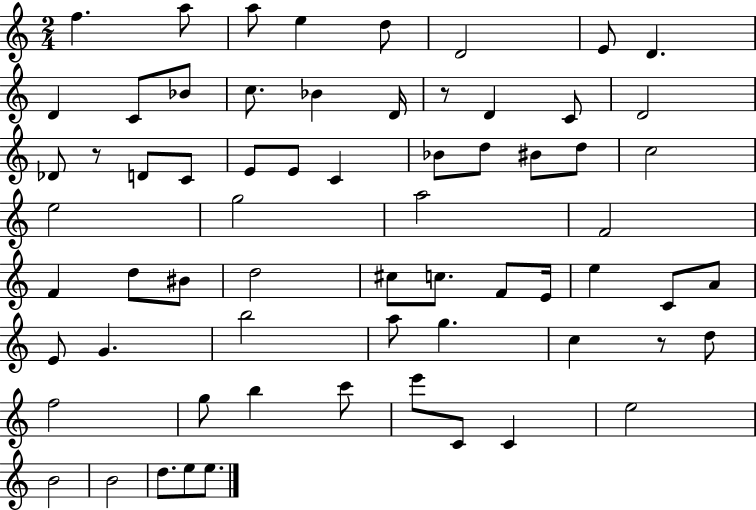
X:1
T:
M:2/4
L:1/8
K:C
f3 a | a e2 d | D4 | E D3 |
D2 C _B | c3/2 _B2 D/2 | z D2 C | D4 |
_D z =D C | E E C2 | _B d ^B d | c4 |
e4 | g4 | a4 | F4 |
F2 d ^B | d4 | ^c =c3/2 F E/2 | e2 C A |
E G3 | b4 | a g3 | c2 z d |
f4 | g b2 c' | e' C C2 | e4 |
B4 | B4 | d3/2 e e3/2 |]